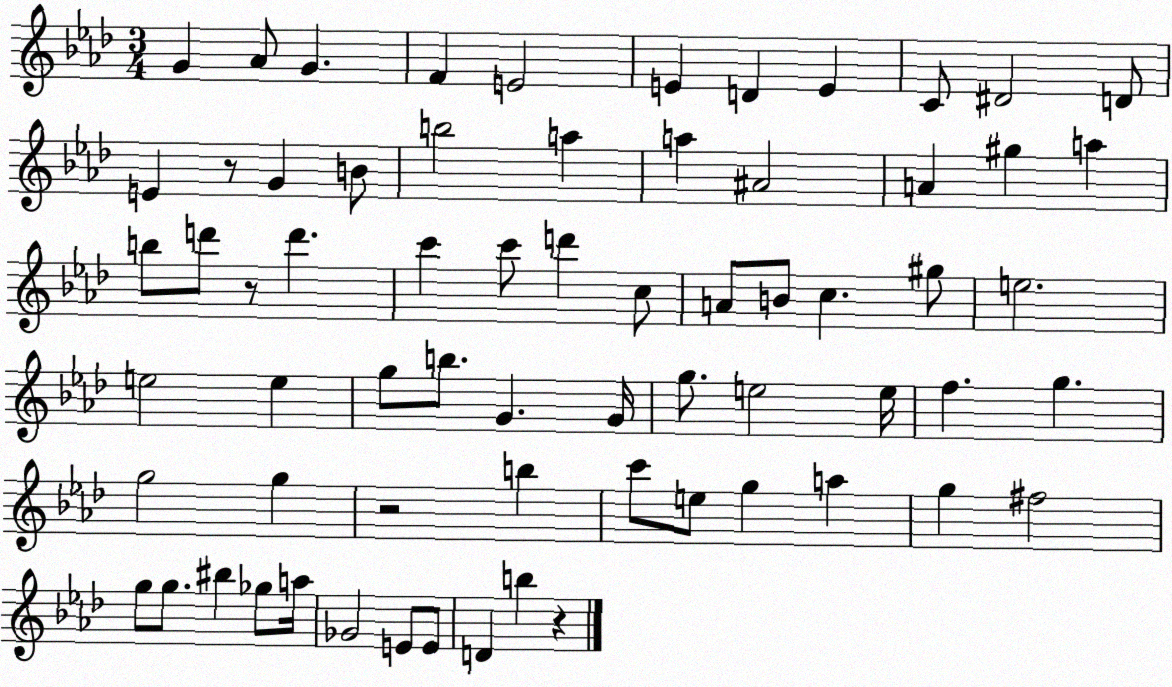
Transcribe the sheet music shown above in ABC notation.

X:1
T:
M:3/4
L:1/8
K:Ab
G2 A G3 | F2 =E4 | =E2 =D2 =E2 | C ^D4 =D |
=E2 z G2 =B | =b4 =a2 | =a2 ^A4 | =A2 ^g2 =a2 |
=b =d' z =d'3 | c'2 c' =d'2 c | =A =B c3 ^g | =e6 |
=e4 =e2 | g =b3/2 G3 G/2 | g3/2 =e4 =e/2 | f3 g3 |
g4 g2 | z4 =b2 | c' =e g2 =a2 | g2 ^f4 |
g g3/2 ^b2 _g =a/2 | _G4 =E =E | =D2 =b2 z2 |]